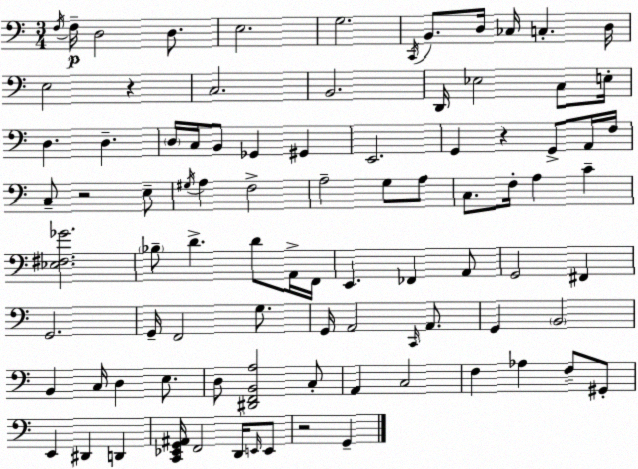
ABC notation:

X:1
T:
M:3/4
L:1/8
K:C clef=bass
{/F,/2} !p!!tenuto!F,/2 D,4 D,3/2 | E,6 | G,6 | {/C,,/2} B,,3/2 D,/2 _C,/2 .=C,3 D,/2 |
E,4 z2 | C,6 | B,,6 | D,,/2 _E,4 C, .=E,/2 |
D,3 !tenuto!D,3 | D,/2 C,/2 B,, _G,,2 ^G,,2 | E,,6 | G,,2 z2 !accent!G,, A,,/2 F,/2 |
!tenuto!C, z4 !tenuto!E, | {/^G,/2} A,2 !accent!F,4 | !tenuto!A,4 G, A, | C,3/2 .F,/2 A,2 !tenuto!C2 |
[_E,^F,_G]6 | !tenuto!_B, !accent!D3 D !accent!A,,/2 F,,/2 | E,,3 _F,,2 A,, | G,,4 ^F,,2 |
G,,6 | !tenuto!G,,/2 F,,4 G,3/2 | G,,/2 A,,4 {C,,/2} A,,3/2 | G,,2 B,,4 |
B,,2 C,/2 D,2 E,3/2 | D, [^D,,F,,B,,A,]4 .C, | A,,2 C,4 | F,2 _A,2 !tenuto!F, .^G,, |
E,,2 ^D,,2 =D,,2 | [C,,_E,,G,,^A,,]/2 F,,4 D,,/2 {=E,,/2} =E,, | z4 !tenuto!G,,2 |]